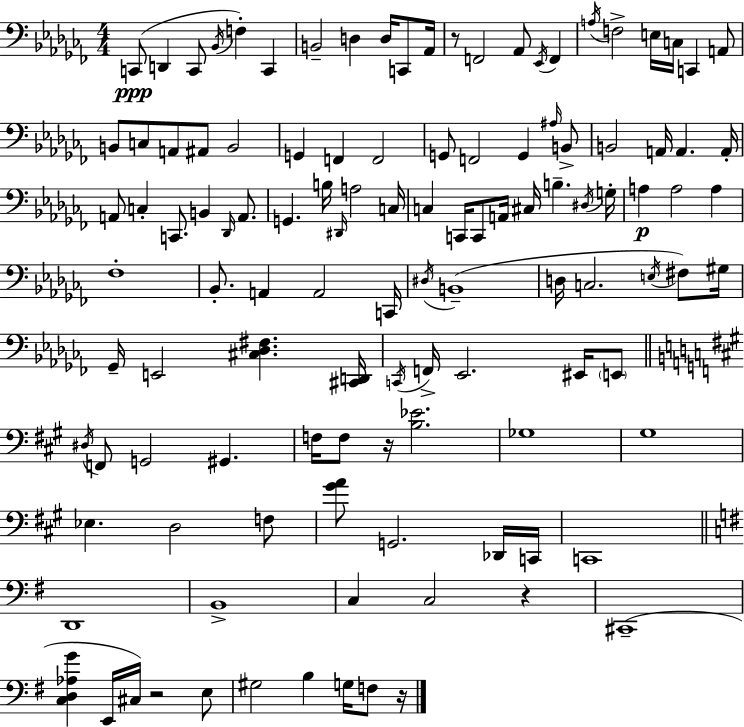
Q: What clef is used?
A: bass